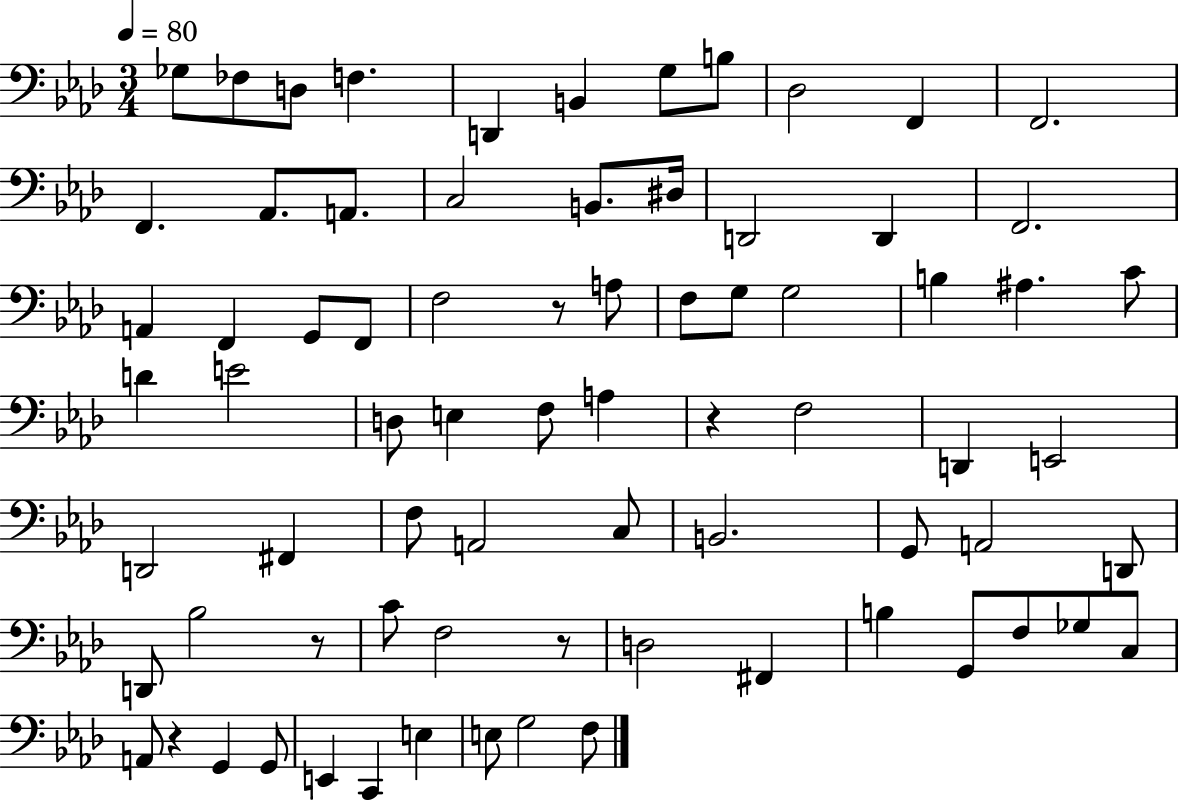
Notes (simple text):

Gb3/e Fb3/e D3/e F3/q. D2/q B2/q G3/e B3/e Db3/h F2/q F2/h. F2/q. Ab2/e. A2/e. C3/h B2/e. D#3/s D2/h D2/q F2/h. A2/q F2/q G2/e F2/e F3/h R/e A3/e F3/e G3/e G3/h B3/q A#3/q. C4/e D4/q E4/h D3/e E3/q F3/e A3/q R/q F3/h D2/q E2/h D2/h F#2/q F3/e A2/h C3/e B2/h. G2/e A2/h D2/e D2/e Bb3/h R/e C4/e F3/h R/e D3/h F#2/q B3/q G2/e F3/e Gb3/e C3/e A2/e R/q G2/q G2/e E2/q C2/q E3/q E3/e G3/h F3/e